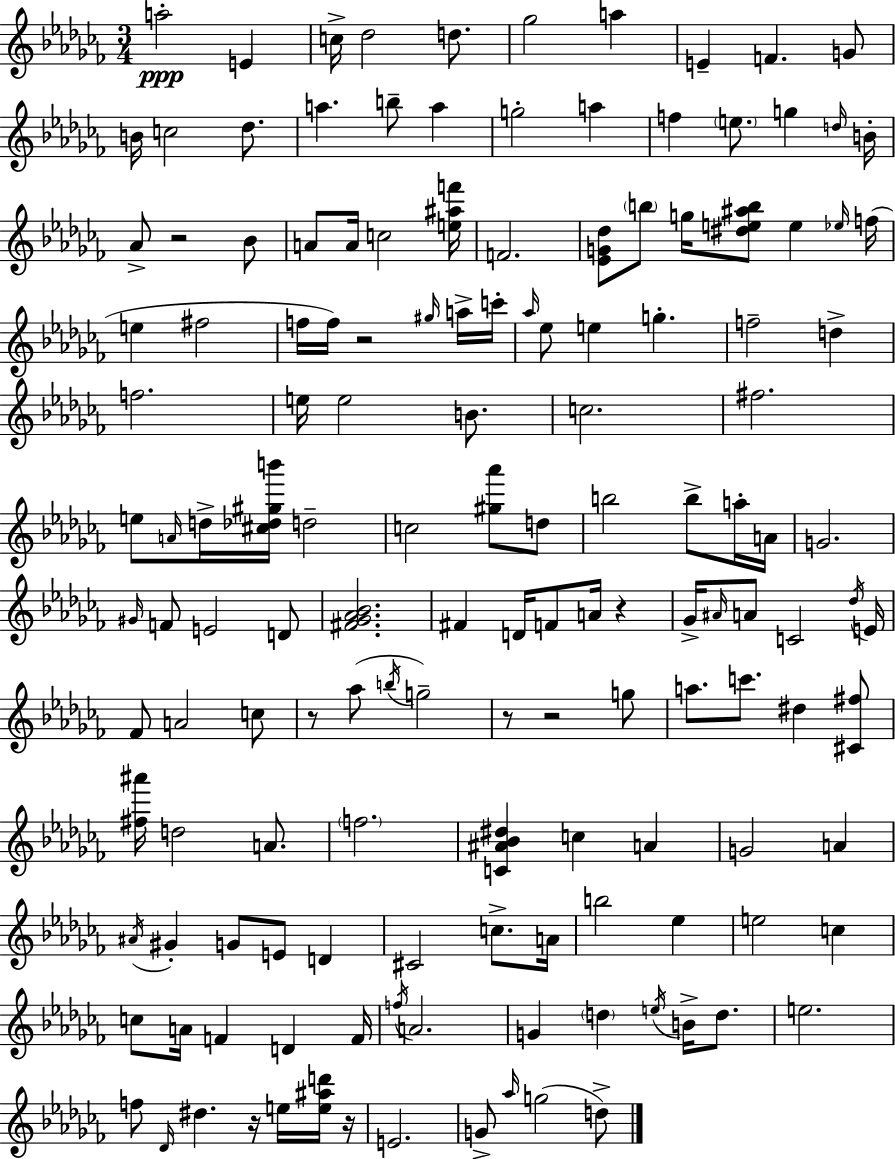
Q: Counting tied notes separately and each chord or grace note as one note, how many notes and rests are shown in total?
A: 147